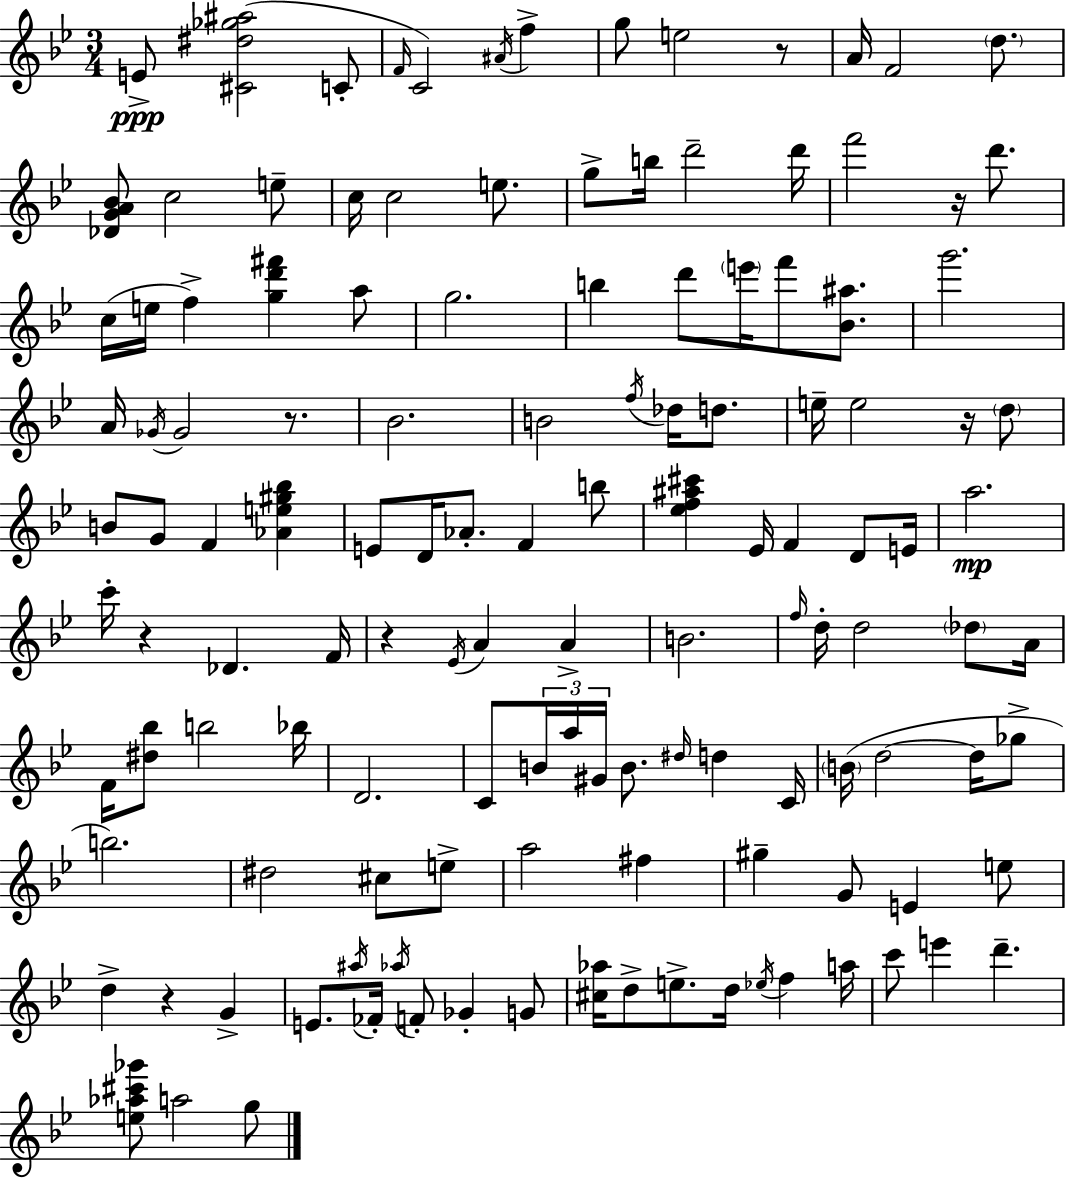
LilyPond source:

{
  \clef treble
  \numericTimeSignature
  \time 3/4
  \key g \minor
  e'8->\ppp <cis' dis'' ges'' ais''>2( c'8-. | \grace { f'16 } c'2) \acciaccatura { ais'16 } f''4-> | g''8 e''2 r8 | a'16 f'2 \parenthesize d''8. | \break <des' g' a' bes'>8 c''2 e''8-- | c''16 c''2 e''8. | g''8-> b''16 d'''2-- d'''16 | f'''2 r16 d'''8. | \break c''16( e''16 f''4->) <g'' d''' fis'''>4 a''8 | g''2. | b''4 d'''8 \parenthesize e'''16 f'''8 <bes' ais''>8. | g'''2. | \break a'16 \acciaccatura { ges'16 } ges'2 r8. | bes'2. | b'2 \acciaccatura { f''16 } des''16 d''8. | e''16-- e''2 r16 \parenthesize d''8 | \break b'8 g'8 f'4 <aes' e'' gis'' bes''>4 | e'8 d'16 aes'8.-. f'4 b''8 | <ees'' f'' ais'' cis'''>4 ees'16 f'4 d'8 e'16 | a''2.\mp | \break c'''16-. r4 des'4. f'16 | r4 \acciaccatura { ees'16 } a'4 a'4-> | b'2. | \grace { f''16 } d''16-. d''2 \parenthesize des''8 a'16 | \break f'16 <dis'' bes''>8 b''2 bes''16 | d'2. | c'8 \tuplet 3/2 { b'16 a''16 gis'16 } b'8. \grace { dis''16 } d''4 c'16 | \parenthesize b'16( d''2~ d''16 ges''8-> | \break b''2.) | dis''2 cis''8 e''8-> | a''2 fis''4 | gis''4-- g'8 e'4 e''8 | \break d''4-> r4 g'4-> | e'8. \acciaccatura { ais''16 } fes'16-. \acciaccatura { aes''16 } f'8-. ges'4-. g'8 | <cis'' aes''>16 d''8-> e''8.-> d''16 \acciaccatura { ees''16 } f''4 a''16 | c'''8 e'''4 d'''4.-- | \break <e'' aes'' cis''' ges'''>8 a''2 g''8 | \bar "|."
}